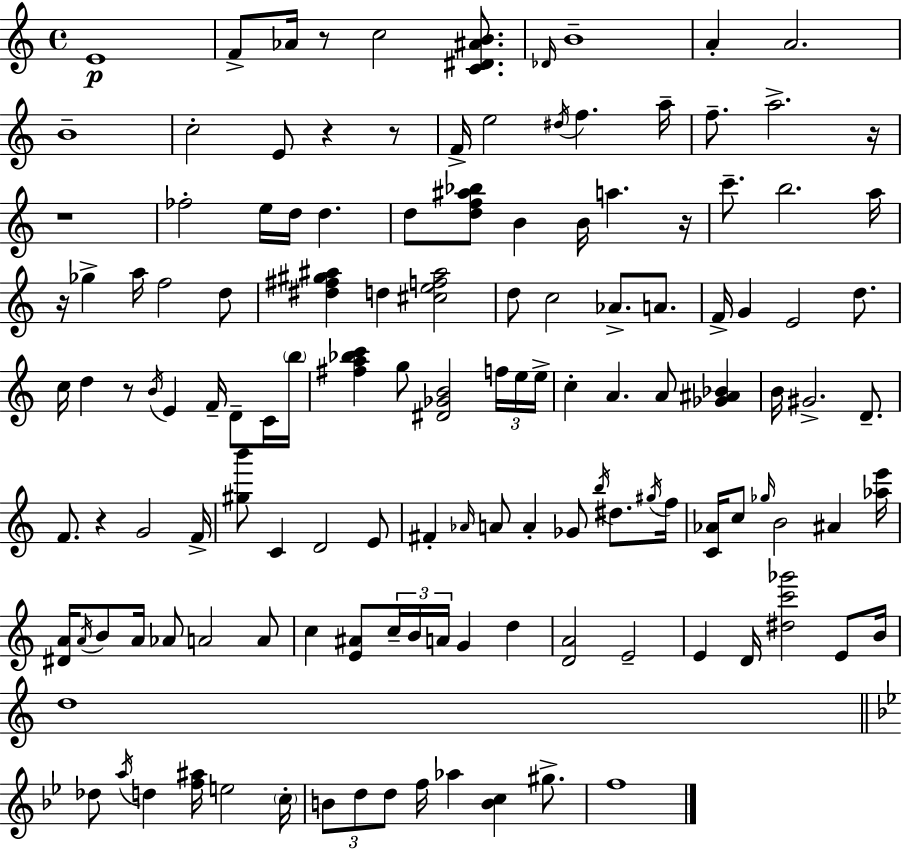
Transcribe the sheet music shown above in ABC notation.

X:1
T:
M:C
L:1/8
K:Am
!p!E8 | !accent!F _A/2 z c4 [C^D^AB]3/2 | {_D/2} !tenuto!B8 | .A2 A6 |
!tenuto!B8 | .c4 E z2 z | !accent!F/2 e4 {/^d/2} f3 !tenuto!a/2 | !tenuto!f3/2 !accent!a6 z/2 |
z8 | ._f4 e/2 d/2 d3 | d [df^a_b] =B2 =B/2 =a3 z/2 | !tenuto!c'3/2 b6 a/2 |
z/2 !accent!_g2 a/2 f4 d | [^d^f^g^a]2 =d2 [^ce=f^a]4 | d c4 !accent!_A3/2 =A3/2 | !accent!F/2 G2 E4 d3/2 |
c/2 d2 z {/B/2} E2 !tenuto!F/2 !tenuto!D C/2 b/2 | [^fa_bc']2 g [^D_G=B]4 (3=f/2 e/2 !accent!e/2 | .c2 A3 A [_G^A_B]2 | B/2 !accent!^G6 !tenuto!D3/2 |
F3/2 z2 G4 !accent!F/2 | [^gb'] C2 D4 E | .^F2 {_A/2} =A .=A2 _G {/b/2} ^d3/2 {/^g/2} =f/2 | [C_A]/2 c {_g/2} B4 ^A2 [_ae']/2 |
[^DA]/2 {/A/2} B A/2 _A =A4 =A | c2 [E^A] (3!tenuto!c/2 B/2 =A/2 G2 d2 | [DA]4 !tenuto!E4 | E2 D/2 [^dc'_g']4 E B/2 |
d8 ||
K:Bb
_d {/a/2} =d2 [f^a]/2 =e4 .c/2 | (3=B d d f/2 _a2 [=Bc]2 !accent!^g3/2 | f8 |]